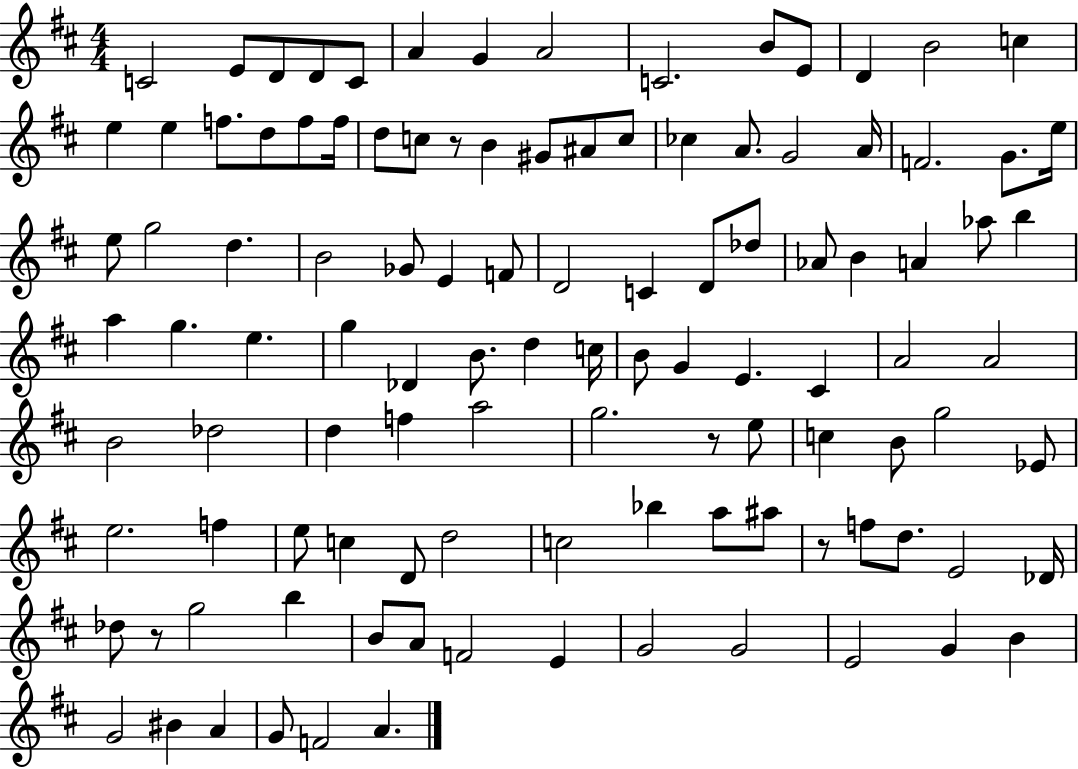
C4/h E4/e D4/e D4/e C4/e A4/q G4/q A4/h C4/h. B4/e E4/e D4/q B4/h C5/q E5/q E5/q F5/e. D5/e F5/e F5/s D5/e C5/e R/e B4/q G#4/e A#4/e C5/e Cb5/q A4/e. G4/h A4/s F4/h. G4/e. E5/s E5/e G5/h D5/q. B4/h Gb4/e E4/q F4/e D4/h C4/q D4/e Db5/e Ab4/e B4/q A4/q Ab5/e B5/q A5/q G5/q. E5/q. G5/q Db4/q B4/e. D5/q C5/s B4/e G4/q E4/q. C#4/q A4/h A4/h B4/h Db5/h D5/q F5/q A5/h G5/h. R/e E5/e C5/q B4/e G5/h Eb4/e E5/h. F5/q E5/e C5/q D4/e D5/h C5/h Bb5/q A5/e A#5/e R/e F5/e D5/e. E4/h Db4/s Db5/e R/e G5/h B5/q B4/e A4/e F4/h E4/q G4/h G4/h E4/h G4/q B4/q G4/h B#4/q A4/q G4/e F4/h A4/q.